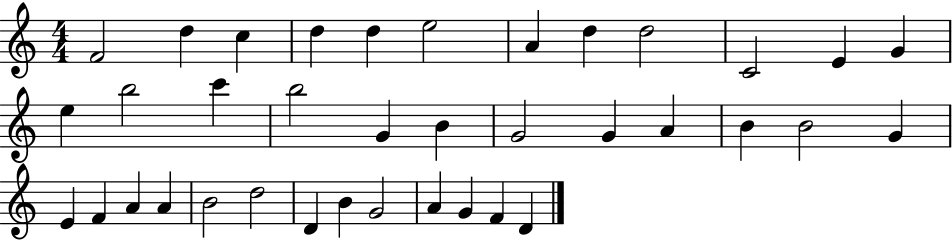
{
  \clef treble
  \numericTimeSignature
  \time 4/4
  \key c \major
  f'2 d''4 c''4 | d''4 d''4 e''2 | a'4 d''4 d''2 | c'2 e'4 g'4 | \break e''4 b''2 c'''4 | b''2 g'4 b'4 | g'2 g'4 a'4 | b'4 b'2 g'4 | \break e'4 f'4 a'4 a'4 | b'2 d''2 | d'4 b'4 g'2 | a'4 g'4 f'4 d'4 | \break \bar "|."
}